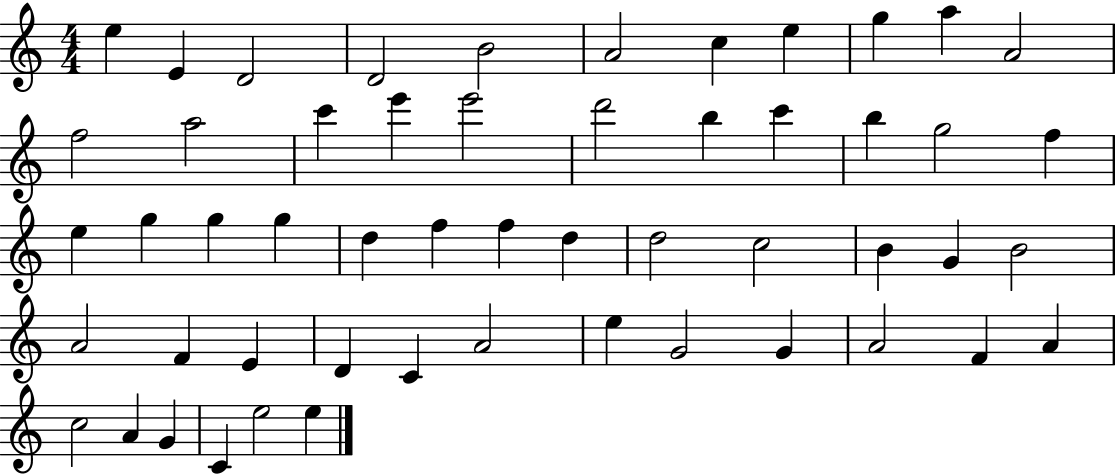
{
  \clef treble
  \numericTimeSignature
  \time 4/4
  \key c \major
  e''4 e'4 d'2 | d'2 b'2 | a'2 c''4 e''4 | g''4 a''4 a'2 | \break f''2 a''2 | c'''4 e'''4 e'''2 | d'''2 b''4 c'''4 | b''4 g''2 f''4 | \break e''4 g''4 g''4 g''4 | d''4 f''4 f''4 d''4 | d''2 c''2 | b'4 g'4 b'2 | \break a'2 f'4 e'4 | d'4 c'4 a'2 | e''4 g'2 g'4 | a'2 f'4 a'4 | \break c''2 a'4 g'4 | c'4 e''2 e''4 | \bar "|."
}